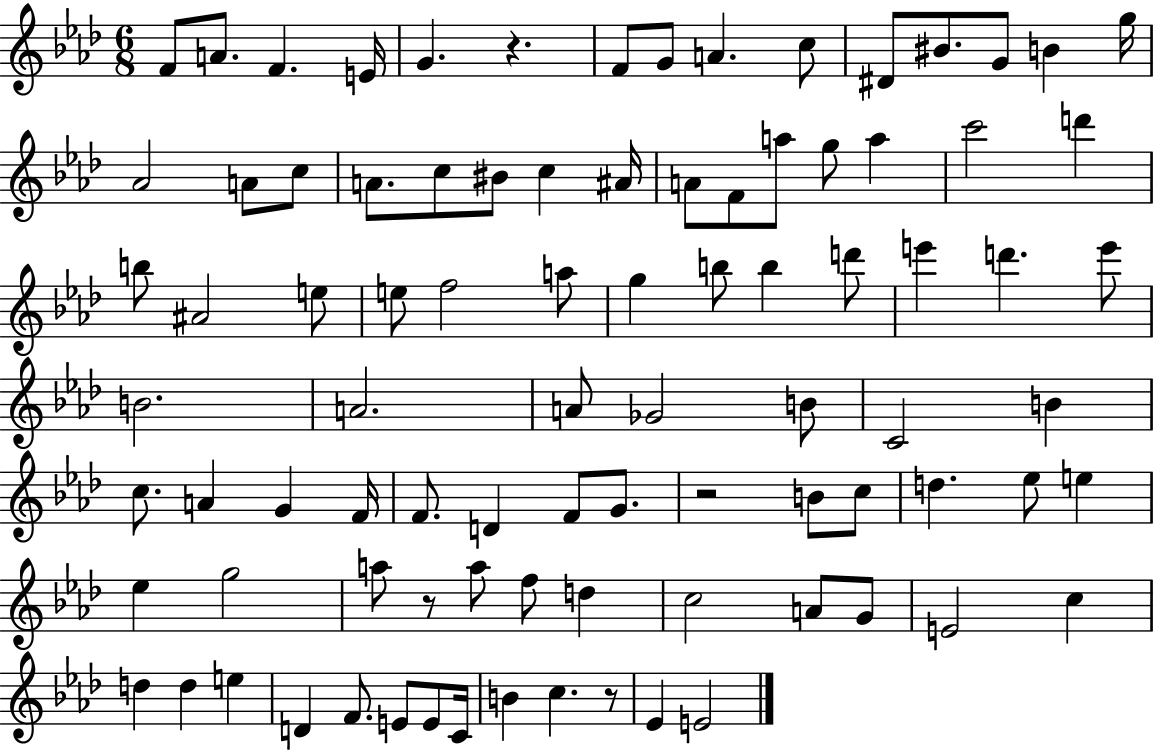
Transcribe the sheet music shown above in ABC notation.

X:1
T:
M:6/8
L:1/8
K:Ab
F =A3/2 F3 =E/2 | G3 z3 | F G =A3 c | ^D ^B3/2 G =B2 g/2 |
A4 =A c | =A3/2 c ^B c2 ^A/2 | =A F =a g =a2 | c'4 =d'2 |
=b ^A4 =e | =e f4 =a | g2 =b =b2 =d' | =e'2 =d'3 =e' |
=B6 | =A6 | =A _G4 =B | C4 =B2 |
c3/2 =A2 G2 F/2 | F3/2 =D2 F G3/2 | z4 =B c | =d3 e =e2 |
e2 g4 | =a z =a f =d2 | c4 =A G | =E4 c2 |
=d2 =d2 =e2 | =D2 F3/2 =E =E C/2 | =B2 c3 z | E2 =E4 |]